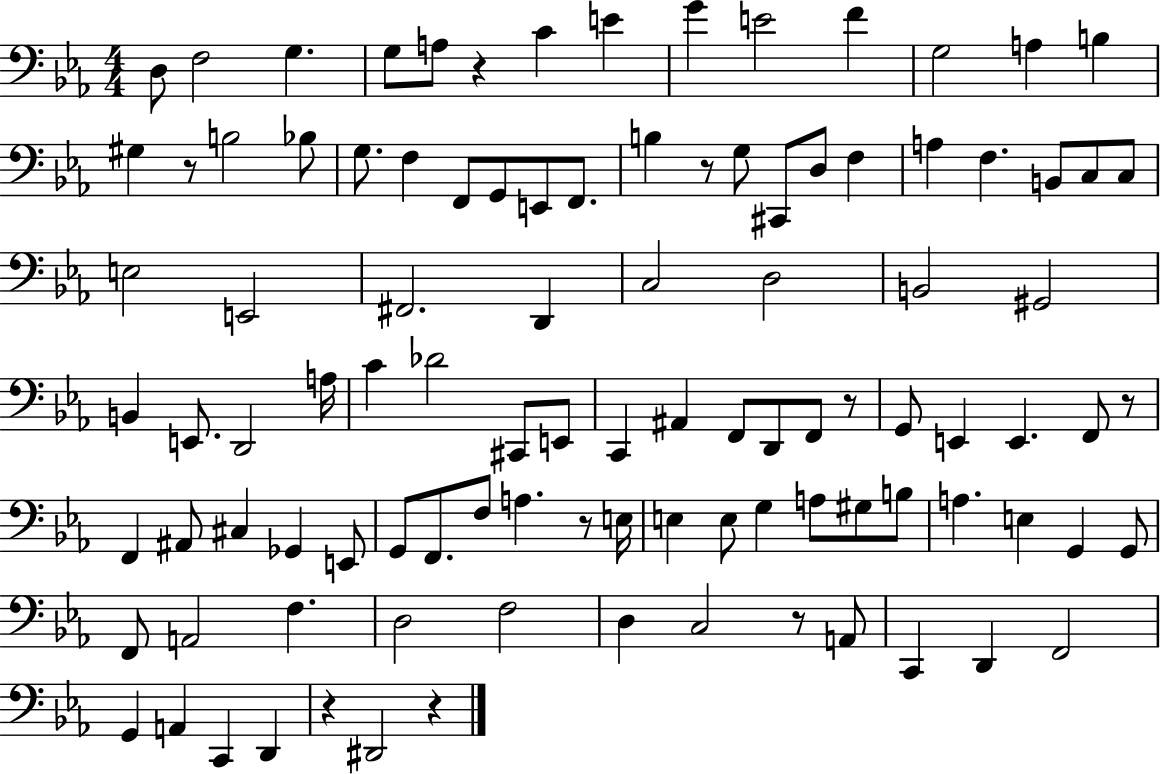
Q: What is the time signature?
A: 4/4